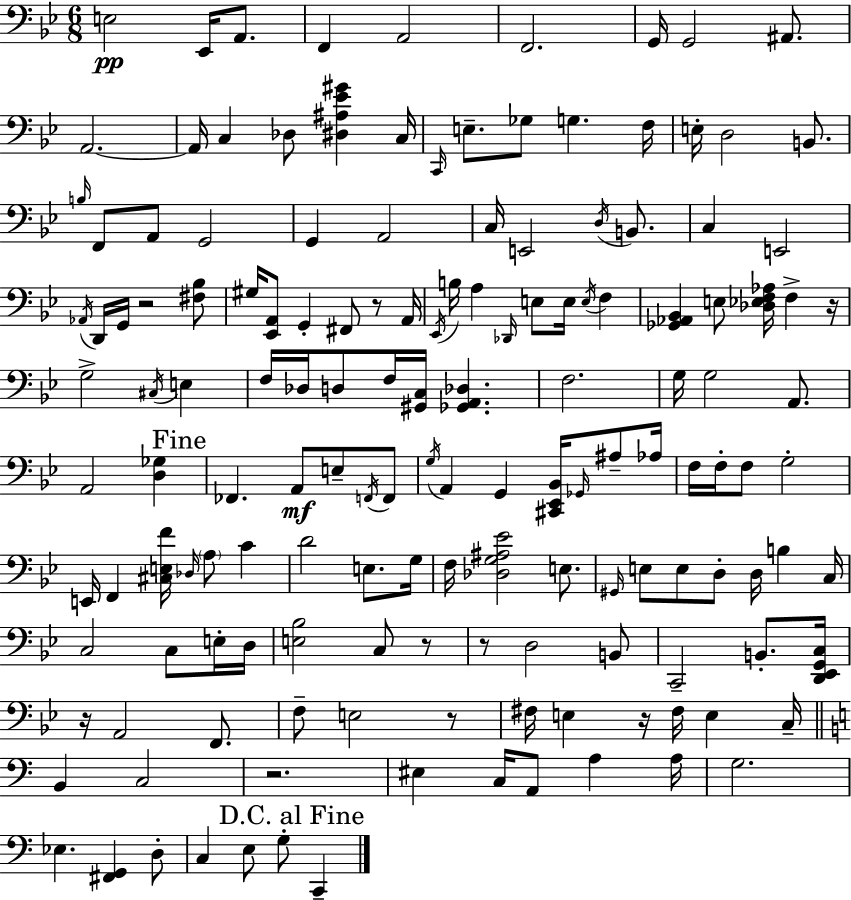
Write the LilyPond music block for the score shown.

{
  \clef bass
  \numericTimeSignature
  \time 6/8
  \key g \minor
  e2\pp ees,16 a,8. | f,4 a,2 | f,2. | g,16 g,2 ais,8. | \break a,2.~ | a,16 c4 des8 <dis ais ees' gis'>4 c16 | \grace { c,16 } e8.-- ges8 g4. f16 | e16-. d2 b,8. | \break \grace { b16 } f,8 a,8 g,2 | g,4 a,2 | c16 e,2 \acciaccatura { d16 } b,8. | c4 e,2 | \break \acciaccatura { aes,16 } d,16 g,16 r2 <fis bes>8 | gis16 <ees, a,>8 g,4-. fis,8 r8 a,16 | \acciaccatura { ees,16 } b16 a4 \grace { des,16 } e8 e16 \acciaccatura { e16 } f4 | <ges, aes, bes,>4 e8 <des ees f aes>16 f4-> r16 | \break g2-> \acciaccatura { cis16 } e4 | f16 des16 d8 f16 <gis, c>16 <ges, a, des>4. | f2. | g16 g2 a,8. | \break a,2 <d ges>4 | \once \override Score.RehearsalMark.break-visibility = #begin-of-line-invisible \once \override Score.RehearsalMark.self-alignment-X = #RIGHT \mark "Fine" fes,4. a,8\mf e8-- \acciaccatura { f,16 } f,8 | \acciaccatura { g16 } a,4 g,4 <cis, ees, bes,>16 \grace { ges,16 } ais8-- aes16 | f16 f16-. f8 g2-. | \break e,16 f,4 <cis e f'>16 \grace { des16 } \parenthesize a8 c'4 | d'2 e8. g16 | f16 <des g ais ees'>2 e8. | \grace { gis,16 } e8 e8 d8-. d16 b4 c16 | \break c2 c8 e16-. d16 | <e bes>2 c8 r8 | r8 d2 b,8 | c,2-- b,8.-. <d, ees, g, c>16 | \break r16 a,2 f,8. | f8-- e2 r8 | fis16 e4 r16 fis16 e4 c16-- | \bar "||" \break \key a \minor b,4 c2 | r2. | eis4 c16 a,8 a4 a16 | g2. | \break ees4. <fis, g,>4 d8-. | c4 e8 g8-. c,4-- | \once \override Score.RehearsalMark.break-visibility = #begin-of-line-invisible \once \override Score.RehearsalMark.self-alignment-X = #RIGHT \mark "D.C. al Fine" \bar "|."
}